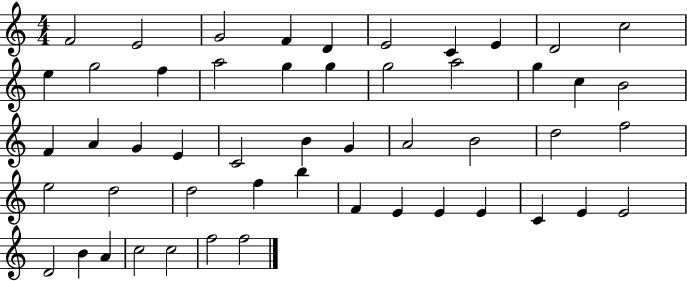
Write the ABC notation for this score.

X:1
T:
M:4/4
L:1/8
K:C
F4 E4 | G4 F2 D2 | E4 C2 E2 | D4 c4 |
e2 g4 f2 | a4 g2 g2 | g4 a4 | g2 c2 B4 |
F2 A2 G2 E2 | C4 B2 G2 | A4 B4 | d4 f4 |
e4 d4 | d4 f2 b2 | F2 E2 E2 E2 | C2 E2 E4 |
D4 B2 A2 | c4 c4 | f4 f4 |]